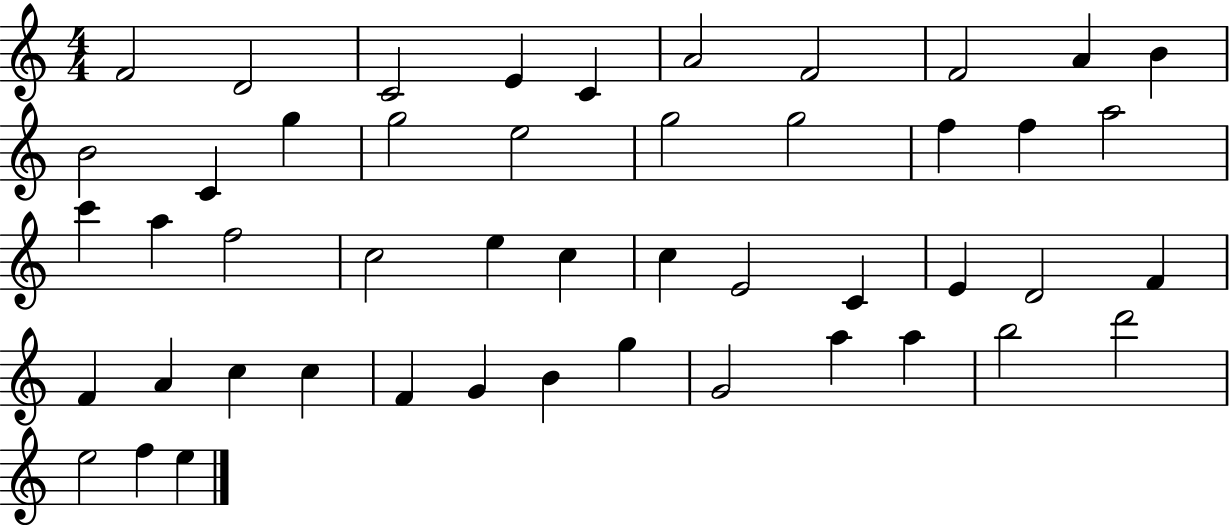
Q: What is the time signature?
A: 4/4